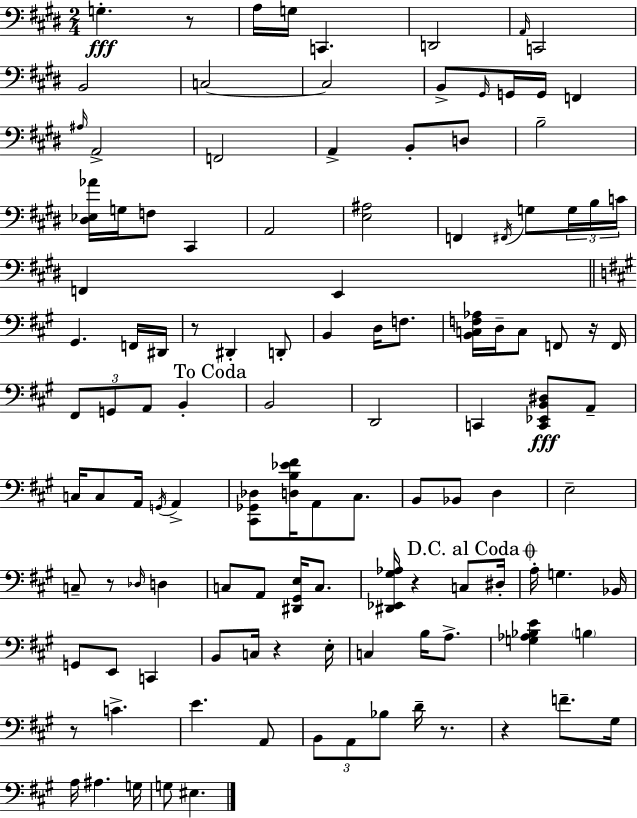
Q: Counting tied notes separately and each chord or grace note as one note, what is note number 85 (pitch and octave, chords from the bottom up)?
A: G2